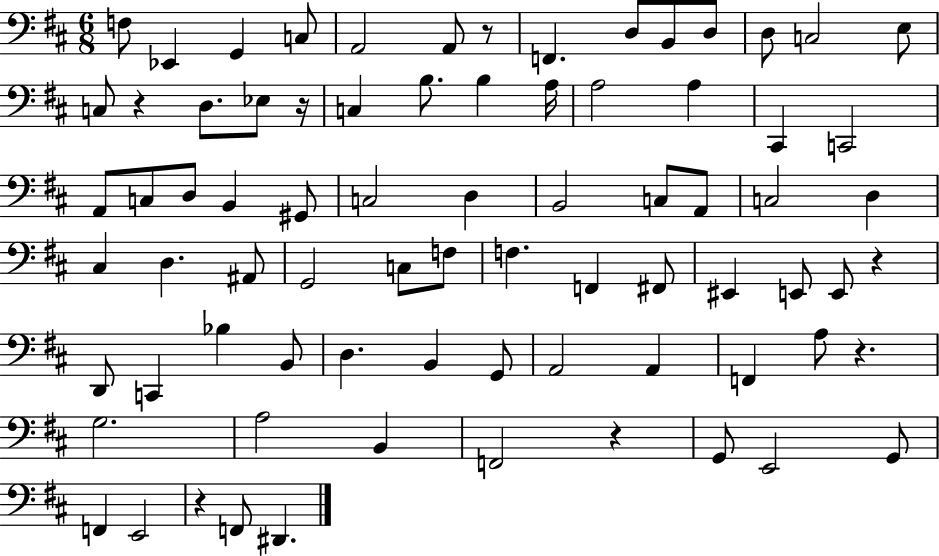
X:1
T:
M:6/8
L:1/8
K:D clef=bass
=F, _E,,2 G,,2 =C, | A,,4 A,, z | =F,,3 D, B,, D, | D, =C,4 E, |
=C, z2 D,3/2 _E, z/2 | =C,2 B,3/2 B,2 A,/2 | A,4 A,2 | C,,2 =C,,4 |
A,, =C, D, B,,2 ^G,, | =C,4 D,2 | B,,4 =C, A,, | =C,4 D,2 |
C,2 D,3 ^A,, | G,,4 =C, =F, | =F,3 =F,,2 ^F,, | ^E,,2 =E,, =E,, z2 |
D,, =C,,2 _B,2 =B,, | D,3 B,,2 G,, | A,,4 A,,2 | =F,,2 A, z3 |
G,6 | A,4 B,,2 | =F,,4 z2 | G,, E,,4 G,, |
=F,,2 E,,4 | z2 =F,, ^D,,3 |]